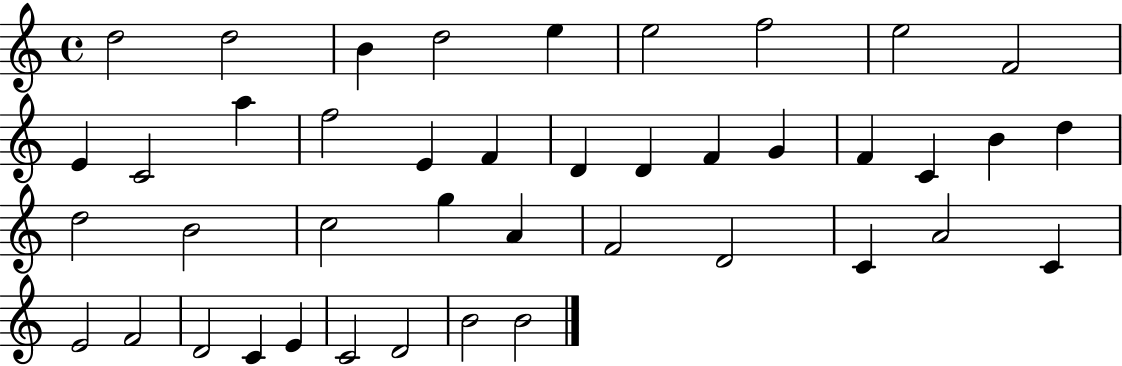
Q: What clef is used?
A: treble